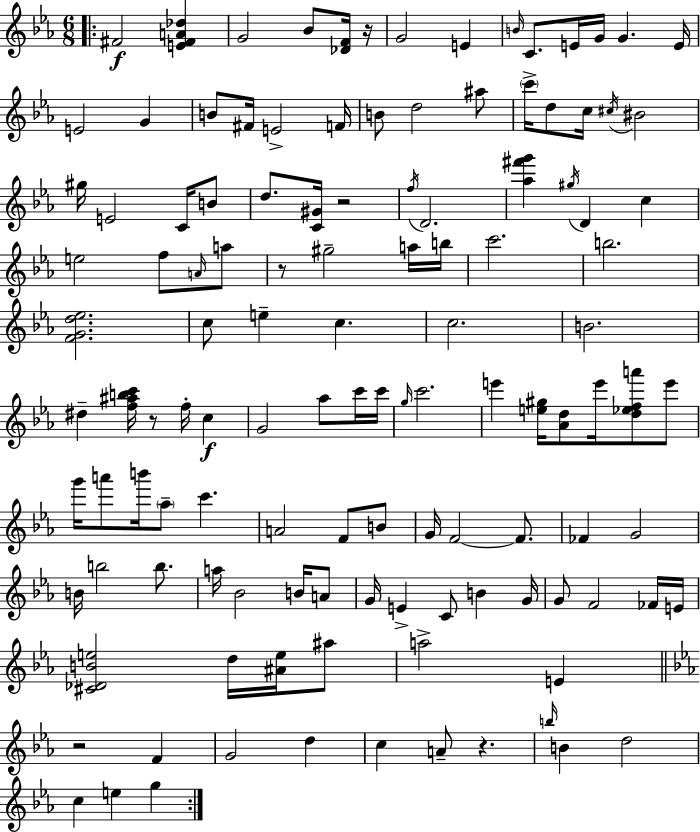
X:1
T:
M:6/8
L:1/8
K:Cm
|: !f!^F4 [=E^F=A_d]2 | G4 B [_DF]/2 z/2 | G4 =E2 | {=B/2} C3/2 =E/2 G/2 G3 =E/2 |
=E4 G2 | =B ^F/2 !accent!=E4 =F/2 | =B d4 ^a | !accent!c'/2 d c/2 {/^c/2} ^B4 |
^g/2 =E4 C/2 =B | d3/2 [C^G]/2 z4 | {/f/2} D6 | [a^f'g']2 {/^g/2} D2 c2 |
=e4 f {=A/2} =a | z !tenuto!^g4 =a/2 =b/2 | c'6 | =b6 |
[FGde]6 | c !tenuto!=e2 c3 | c6 | =B6 |
!tenuto!^d2 [f^a=bc']/2 z .f/2 !f!c2 | G4 a c'/2 c'/2 | {g/2} c'6 | =e'2 [=e^g]/2 [Ad] =e'/2 [d_ef=a'] =e' |
g'/2 =a' =b'/2 !tenuto!_a c'3 | =A4 F =B | G/2 F4- F3/2 | _F2 G4 |
=B/2 =b4 =b3/2 | =a/2 B4 =B/2 =A | G/2 !accent!=E2 C =B2 G/2 | G F4 _F/2 =E/2 |
[^C_D=B=e]4 =d/2 [^A=e]/2 ^a | !accent!=a4 =E2 ||
K:Eb
z4 F2 | G4 d2 | c2 !tenuto!=A z3 | {=b/2} =B2 d4 |
c2 =e2 g2 :|